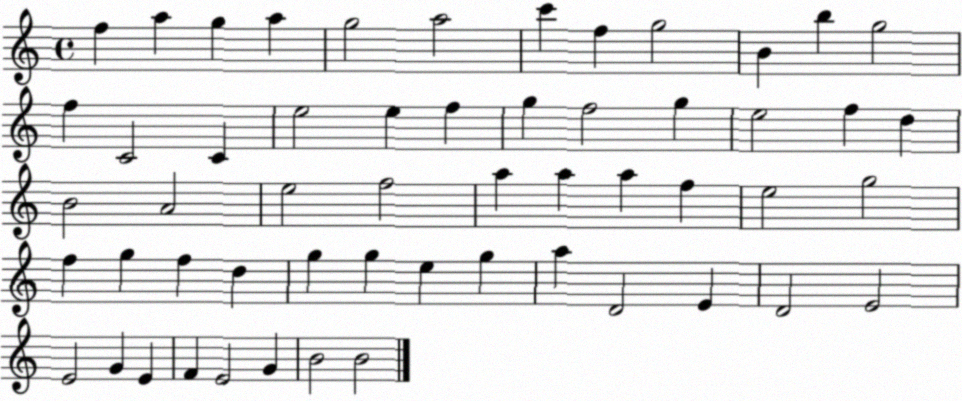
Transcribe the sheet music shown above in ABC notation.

X:1
T:
M:C
L:1/8
K:C
f2 a2 g2 a2 | g4 a4 | c'2 f2 g4 | B2 b2 g4 |
f2 C4 C2 | e4 e2 f2 | g2 f4 g2 | e4 f2 d2 |
B4 A4 | e4 f4 | a2 a2 a2 f2 | e4 g4 |
f2 g2 f2 d2 | g2 g2 e2 g2 | a2 D4 E2 | D4 E4 |
E4 G2 E2 | F2 E4 G2 | B4 B4 |]